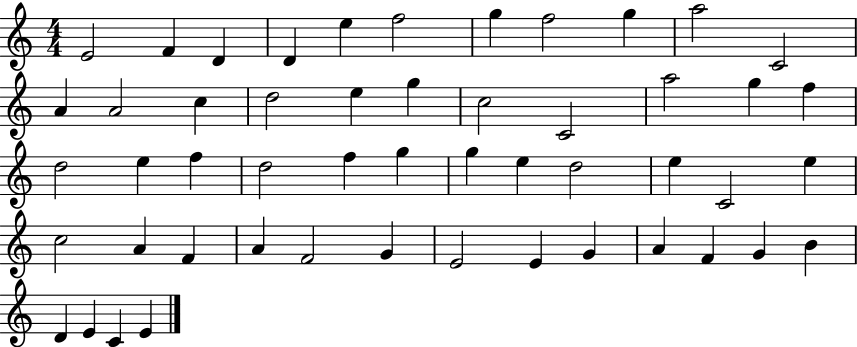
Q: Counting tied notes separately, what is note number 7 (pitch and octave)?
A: G5